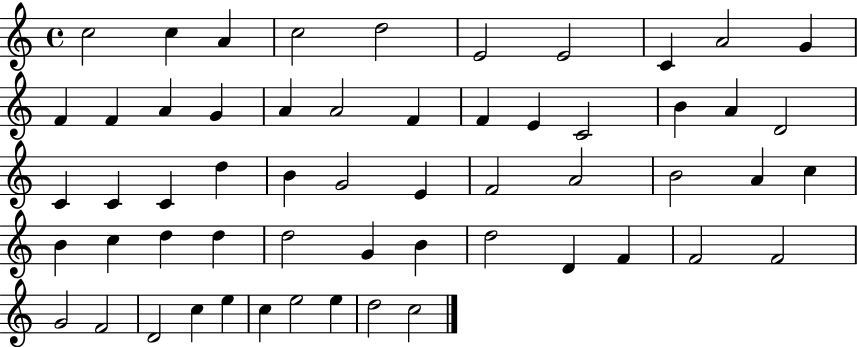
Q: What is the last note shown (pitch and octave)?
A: C5